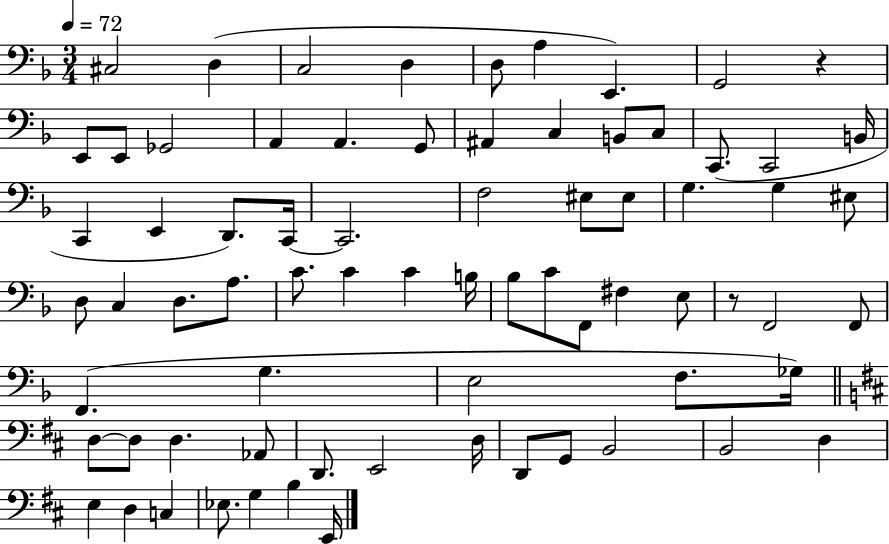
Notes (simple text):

C#3/h D3/q C3/h D3/q D3/e A3/q E2/q. G2/h R/q E2/e E2/e Gb2/h A2/q A2/q. G2/e A#2/q C3/q B2/e C3/e C2/e. C2/h B2/s C2/q E2/q D2/e. C2/s C2/h. F3/h E#3/e E#3/e G3/q. G3/q E#3/e D3/e C3/q D3/e. A3/e. C4/e. C4/q C4/q B3/s Bb3/e C4/e F2/e F#3/q E3/e R/e F2/h F2/e F2/q. G3/q. E3/h F3/e. Gb3/s D3/e D3/e D3/q. Ab2/e D2/e. E2/h D3/s D2/e G2/e B2/h B2/h D3/q E3/q D3/q C3/q Eb3/e. G3/q B3/q E2/s